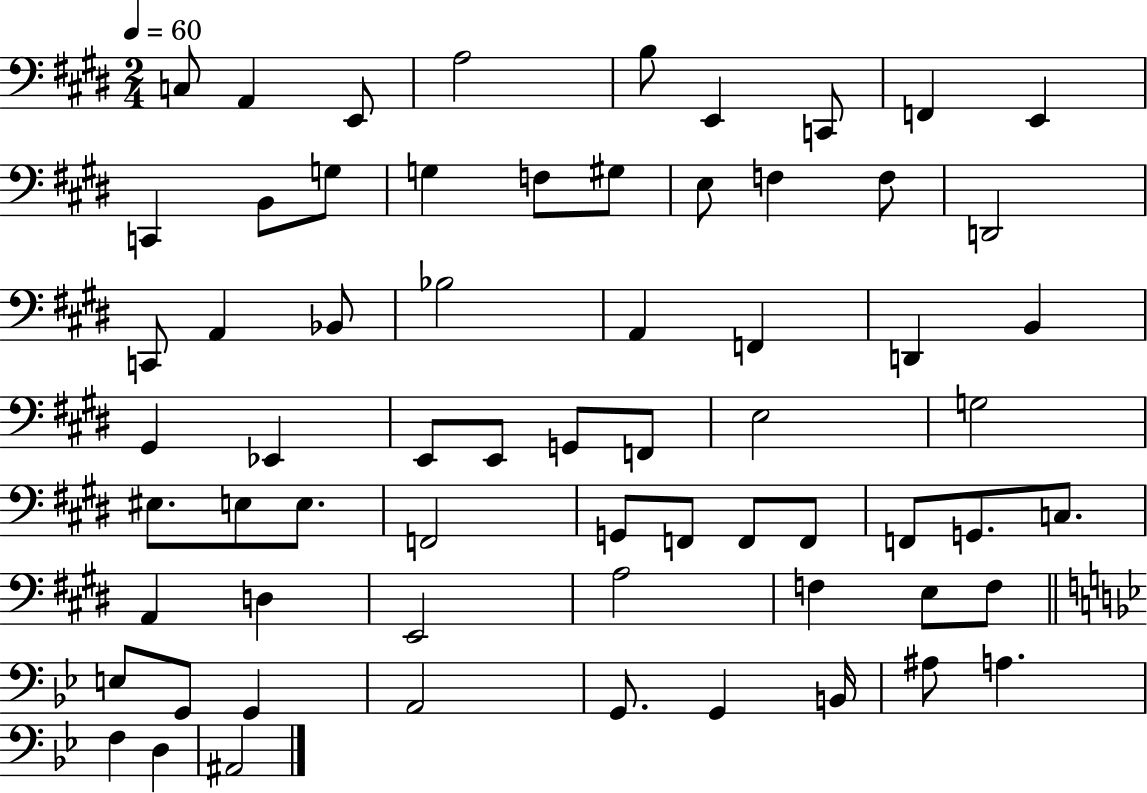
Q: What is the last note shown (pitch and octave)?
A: A#2